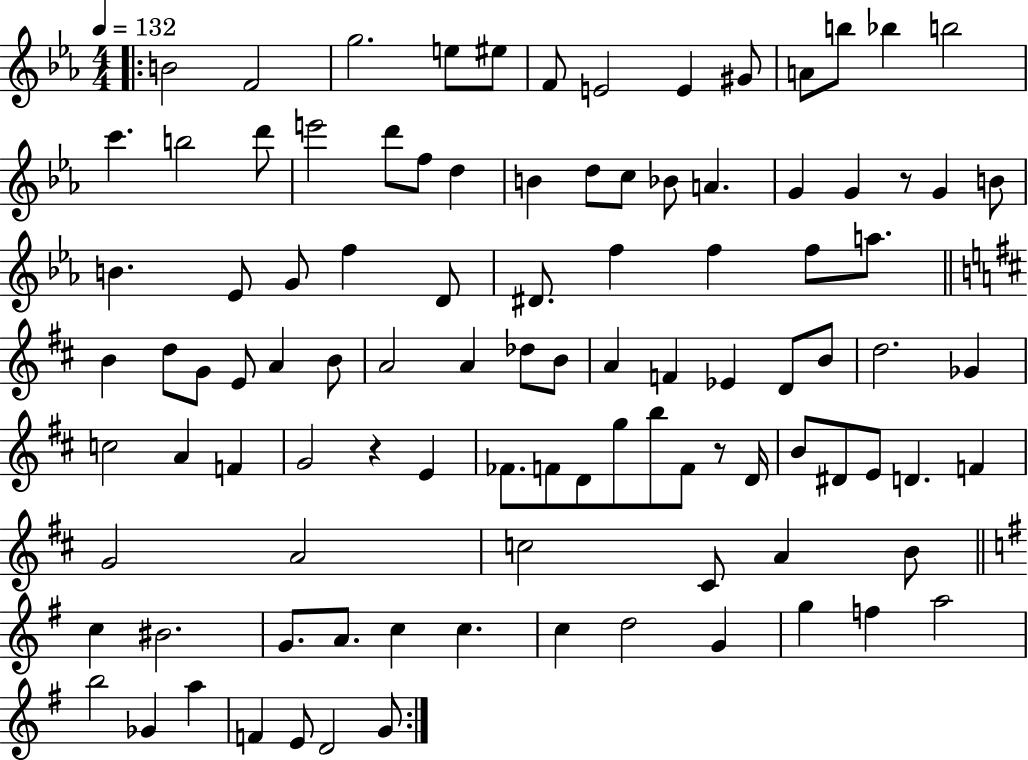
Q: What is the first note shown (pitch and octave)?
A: B4